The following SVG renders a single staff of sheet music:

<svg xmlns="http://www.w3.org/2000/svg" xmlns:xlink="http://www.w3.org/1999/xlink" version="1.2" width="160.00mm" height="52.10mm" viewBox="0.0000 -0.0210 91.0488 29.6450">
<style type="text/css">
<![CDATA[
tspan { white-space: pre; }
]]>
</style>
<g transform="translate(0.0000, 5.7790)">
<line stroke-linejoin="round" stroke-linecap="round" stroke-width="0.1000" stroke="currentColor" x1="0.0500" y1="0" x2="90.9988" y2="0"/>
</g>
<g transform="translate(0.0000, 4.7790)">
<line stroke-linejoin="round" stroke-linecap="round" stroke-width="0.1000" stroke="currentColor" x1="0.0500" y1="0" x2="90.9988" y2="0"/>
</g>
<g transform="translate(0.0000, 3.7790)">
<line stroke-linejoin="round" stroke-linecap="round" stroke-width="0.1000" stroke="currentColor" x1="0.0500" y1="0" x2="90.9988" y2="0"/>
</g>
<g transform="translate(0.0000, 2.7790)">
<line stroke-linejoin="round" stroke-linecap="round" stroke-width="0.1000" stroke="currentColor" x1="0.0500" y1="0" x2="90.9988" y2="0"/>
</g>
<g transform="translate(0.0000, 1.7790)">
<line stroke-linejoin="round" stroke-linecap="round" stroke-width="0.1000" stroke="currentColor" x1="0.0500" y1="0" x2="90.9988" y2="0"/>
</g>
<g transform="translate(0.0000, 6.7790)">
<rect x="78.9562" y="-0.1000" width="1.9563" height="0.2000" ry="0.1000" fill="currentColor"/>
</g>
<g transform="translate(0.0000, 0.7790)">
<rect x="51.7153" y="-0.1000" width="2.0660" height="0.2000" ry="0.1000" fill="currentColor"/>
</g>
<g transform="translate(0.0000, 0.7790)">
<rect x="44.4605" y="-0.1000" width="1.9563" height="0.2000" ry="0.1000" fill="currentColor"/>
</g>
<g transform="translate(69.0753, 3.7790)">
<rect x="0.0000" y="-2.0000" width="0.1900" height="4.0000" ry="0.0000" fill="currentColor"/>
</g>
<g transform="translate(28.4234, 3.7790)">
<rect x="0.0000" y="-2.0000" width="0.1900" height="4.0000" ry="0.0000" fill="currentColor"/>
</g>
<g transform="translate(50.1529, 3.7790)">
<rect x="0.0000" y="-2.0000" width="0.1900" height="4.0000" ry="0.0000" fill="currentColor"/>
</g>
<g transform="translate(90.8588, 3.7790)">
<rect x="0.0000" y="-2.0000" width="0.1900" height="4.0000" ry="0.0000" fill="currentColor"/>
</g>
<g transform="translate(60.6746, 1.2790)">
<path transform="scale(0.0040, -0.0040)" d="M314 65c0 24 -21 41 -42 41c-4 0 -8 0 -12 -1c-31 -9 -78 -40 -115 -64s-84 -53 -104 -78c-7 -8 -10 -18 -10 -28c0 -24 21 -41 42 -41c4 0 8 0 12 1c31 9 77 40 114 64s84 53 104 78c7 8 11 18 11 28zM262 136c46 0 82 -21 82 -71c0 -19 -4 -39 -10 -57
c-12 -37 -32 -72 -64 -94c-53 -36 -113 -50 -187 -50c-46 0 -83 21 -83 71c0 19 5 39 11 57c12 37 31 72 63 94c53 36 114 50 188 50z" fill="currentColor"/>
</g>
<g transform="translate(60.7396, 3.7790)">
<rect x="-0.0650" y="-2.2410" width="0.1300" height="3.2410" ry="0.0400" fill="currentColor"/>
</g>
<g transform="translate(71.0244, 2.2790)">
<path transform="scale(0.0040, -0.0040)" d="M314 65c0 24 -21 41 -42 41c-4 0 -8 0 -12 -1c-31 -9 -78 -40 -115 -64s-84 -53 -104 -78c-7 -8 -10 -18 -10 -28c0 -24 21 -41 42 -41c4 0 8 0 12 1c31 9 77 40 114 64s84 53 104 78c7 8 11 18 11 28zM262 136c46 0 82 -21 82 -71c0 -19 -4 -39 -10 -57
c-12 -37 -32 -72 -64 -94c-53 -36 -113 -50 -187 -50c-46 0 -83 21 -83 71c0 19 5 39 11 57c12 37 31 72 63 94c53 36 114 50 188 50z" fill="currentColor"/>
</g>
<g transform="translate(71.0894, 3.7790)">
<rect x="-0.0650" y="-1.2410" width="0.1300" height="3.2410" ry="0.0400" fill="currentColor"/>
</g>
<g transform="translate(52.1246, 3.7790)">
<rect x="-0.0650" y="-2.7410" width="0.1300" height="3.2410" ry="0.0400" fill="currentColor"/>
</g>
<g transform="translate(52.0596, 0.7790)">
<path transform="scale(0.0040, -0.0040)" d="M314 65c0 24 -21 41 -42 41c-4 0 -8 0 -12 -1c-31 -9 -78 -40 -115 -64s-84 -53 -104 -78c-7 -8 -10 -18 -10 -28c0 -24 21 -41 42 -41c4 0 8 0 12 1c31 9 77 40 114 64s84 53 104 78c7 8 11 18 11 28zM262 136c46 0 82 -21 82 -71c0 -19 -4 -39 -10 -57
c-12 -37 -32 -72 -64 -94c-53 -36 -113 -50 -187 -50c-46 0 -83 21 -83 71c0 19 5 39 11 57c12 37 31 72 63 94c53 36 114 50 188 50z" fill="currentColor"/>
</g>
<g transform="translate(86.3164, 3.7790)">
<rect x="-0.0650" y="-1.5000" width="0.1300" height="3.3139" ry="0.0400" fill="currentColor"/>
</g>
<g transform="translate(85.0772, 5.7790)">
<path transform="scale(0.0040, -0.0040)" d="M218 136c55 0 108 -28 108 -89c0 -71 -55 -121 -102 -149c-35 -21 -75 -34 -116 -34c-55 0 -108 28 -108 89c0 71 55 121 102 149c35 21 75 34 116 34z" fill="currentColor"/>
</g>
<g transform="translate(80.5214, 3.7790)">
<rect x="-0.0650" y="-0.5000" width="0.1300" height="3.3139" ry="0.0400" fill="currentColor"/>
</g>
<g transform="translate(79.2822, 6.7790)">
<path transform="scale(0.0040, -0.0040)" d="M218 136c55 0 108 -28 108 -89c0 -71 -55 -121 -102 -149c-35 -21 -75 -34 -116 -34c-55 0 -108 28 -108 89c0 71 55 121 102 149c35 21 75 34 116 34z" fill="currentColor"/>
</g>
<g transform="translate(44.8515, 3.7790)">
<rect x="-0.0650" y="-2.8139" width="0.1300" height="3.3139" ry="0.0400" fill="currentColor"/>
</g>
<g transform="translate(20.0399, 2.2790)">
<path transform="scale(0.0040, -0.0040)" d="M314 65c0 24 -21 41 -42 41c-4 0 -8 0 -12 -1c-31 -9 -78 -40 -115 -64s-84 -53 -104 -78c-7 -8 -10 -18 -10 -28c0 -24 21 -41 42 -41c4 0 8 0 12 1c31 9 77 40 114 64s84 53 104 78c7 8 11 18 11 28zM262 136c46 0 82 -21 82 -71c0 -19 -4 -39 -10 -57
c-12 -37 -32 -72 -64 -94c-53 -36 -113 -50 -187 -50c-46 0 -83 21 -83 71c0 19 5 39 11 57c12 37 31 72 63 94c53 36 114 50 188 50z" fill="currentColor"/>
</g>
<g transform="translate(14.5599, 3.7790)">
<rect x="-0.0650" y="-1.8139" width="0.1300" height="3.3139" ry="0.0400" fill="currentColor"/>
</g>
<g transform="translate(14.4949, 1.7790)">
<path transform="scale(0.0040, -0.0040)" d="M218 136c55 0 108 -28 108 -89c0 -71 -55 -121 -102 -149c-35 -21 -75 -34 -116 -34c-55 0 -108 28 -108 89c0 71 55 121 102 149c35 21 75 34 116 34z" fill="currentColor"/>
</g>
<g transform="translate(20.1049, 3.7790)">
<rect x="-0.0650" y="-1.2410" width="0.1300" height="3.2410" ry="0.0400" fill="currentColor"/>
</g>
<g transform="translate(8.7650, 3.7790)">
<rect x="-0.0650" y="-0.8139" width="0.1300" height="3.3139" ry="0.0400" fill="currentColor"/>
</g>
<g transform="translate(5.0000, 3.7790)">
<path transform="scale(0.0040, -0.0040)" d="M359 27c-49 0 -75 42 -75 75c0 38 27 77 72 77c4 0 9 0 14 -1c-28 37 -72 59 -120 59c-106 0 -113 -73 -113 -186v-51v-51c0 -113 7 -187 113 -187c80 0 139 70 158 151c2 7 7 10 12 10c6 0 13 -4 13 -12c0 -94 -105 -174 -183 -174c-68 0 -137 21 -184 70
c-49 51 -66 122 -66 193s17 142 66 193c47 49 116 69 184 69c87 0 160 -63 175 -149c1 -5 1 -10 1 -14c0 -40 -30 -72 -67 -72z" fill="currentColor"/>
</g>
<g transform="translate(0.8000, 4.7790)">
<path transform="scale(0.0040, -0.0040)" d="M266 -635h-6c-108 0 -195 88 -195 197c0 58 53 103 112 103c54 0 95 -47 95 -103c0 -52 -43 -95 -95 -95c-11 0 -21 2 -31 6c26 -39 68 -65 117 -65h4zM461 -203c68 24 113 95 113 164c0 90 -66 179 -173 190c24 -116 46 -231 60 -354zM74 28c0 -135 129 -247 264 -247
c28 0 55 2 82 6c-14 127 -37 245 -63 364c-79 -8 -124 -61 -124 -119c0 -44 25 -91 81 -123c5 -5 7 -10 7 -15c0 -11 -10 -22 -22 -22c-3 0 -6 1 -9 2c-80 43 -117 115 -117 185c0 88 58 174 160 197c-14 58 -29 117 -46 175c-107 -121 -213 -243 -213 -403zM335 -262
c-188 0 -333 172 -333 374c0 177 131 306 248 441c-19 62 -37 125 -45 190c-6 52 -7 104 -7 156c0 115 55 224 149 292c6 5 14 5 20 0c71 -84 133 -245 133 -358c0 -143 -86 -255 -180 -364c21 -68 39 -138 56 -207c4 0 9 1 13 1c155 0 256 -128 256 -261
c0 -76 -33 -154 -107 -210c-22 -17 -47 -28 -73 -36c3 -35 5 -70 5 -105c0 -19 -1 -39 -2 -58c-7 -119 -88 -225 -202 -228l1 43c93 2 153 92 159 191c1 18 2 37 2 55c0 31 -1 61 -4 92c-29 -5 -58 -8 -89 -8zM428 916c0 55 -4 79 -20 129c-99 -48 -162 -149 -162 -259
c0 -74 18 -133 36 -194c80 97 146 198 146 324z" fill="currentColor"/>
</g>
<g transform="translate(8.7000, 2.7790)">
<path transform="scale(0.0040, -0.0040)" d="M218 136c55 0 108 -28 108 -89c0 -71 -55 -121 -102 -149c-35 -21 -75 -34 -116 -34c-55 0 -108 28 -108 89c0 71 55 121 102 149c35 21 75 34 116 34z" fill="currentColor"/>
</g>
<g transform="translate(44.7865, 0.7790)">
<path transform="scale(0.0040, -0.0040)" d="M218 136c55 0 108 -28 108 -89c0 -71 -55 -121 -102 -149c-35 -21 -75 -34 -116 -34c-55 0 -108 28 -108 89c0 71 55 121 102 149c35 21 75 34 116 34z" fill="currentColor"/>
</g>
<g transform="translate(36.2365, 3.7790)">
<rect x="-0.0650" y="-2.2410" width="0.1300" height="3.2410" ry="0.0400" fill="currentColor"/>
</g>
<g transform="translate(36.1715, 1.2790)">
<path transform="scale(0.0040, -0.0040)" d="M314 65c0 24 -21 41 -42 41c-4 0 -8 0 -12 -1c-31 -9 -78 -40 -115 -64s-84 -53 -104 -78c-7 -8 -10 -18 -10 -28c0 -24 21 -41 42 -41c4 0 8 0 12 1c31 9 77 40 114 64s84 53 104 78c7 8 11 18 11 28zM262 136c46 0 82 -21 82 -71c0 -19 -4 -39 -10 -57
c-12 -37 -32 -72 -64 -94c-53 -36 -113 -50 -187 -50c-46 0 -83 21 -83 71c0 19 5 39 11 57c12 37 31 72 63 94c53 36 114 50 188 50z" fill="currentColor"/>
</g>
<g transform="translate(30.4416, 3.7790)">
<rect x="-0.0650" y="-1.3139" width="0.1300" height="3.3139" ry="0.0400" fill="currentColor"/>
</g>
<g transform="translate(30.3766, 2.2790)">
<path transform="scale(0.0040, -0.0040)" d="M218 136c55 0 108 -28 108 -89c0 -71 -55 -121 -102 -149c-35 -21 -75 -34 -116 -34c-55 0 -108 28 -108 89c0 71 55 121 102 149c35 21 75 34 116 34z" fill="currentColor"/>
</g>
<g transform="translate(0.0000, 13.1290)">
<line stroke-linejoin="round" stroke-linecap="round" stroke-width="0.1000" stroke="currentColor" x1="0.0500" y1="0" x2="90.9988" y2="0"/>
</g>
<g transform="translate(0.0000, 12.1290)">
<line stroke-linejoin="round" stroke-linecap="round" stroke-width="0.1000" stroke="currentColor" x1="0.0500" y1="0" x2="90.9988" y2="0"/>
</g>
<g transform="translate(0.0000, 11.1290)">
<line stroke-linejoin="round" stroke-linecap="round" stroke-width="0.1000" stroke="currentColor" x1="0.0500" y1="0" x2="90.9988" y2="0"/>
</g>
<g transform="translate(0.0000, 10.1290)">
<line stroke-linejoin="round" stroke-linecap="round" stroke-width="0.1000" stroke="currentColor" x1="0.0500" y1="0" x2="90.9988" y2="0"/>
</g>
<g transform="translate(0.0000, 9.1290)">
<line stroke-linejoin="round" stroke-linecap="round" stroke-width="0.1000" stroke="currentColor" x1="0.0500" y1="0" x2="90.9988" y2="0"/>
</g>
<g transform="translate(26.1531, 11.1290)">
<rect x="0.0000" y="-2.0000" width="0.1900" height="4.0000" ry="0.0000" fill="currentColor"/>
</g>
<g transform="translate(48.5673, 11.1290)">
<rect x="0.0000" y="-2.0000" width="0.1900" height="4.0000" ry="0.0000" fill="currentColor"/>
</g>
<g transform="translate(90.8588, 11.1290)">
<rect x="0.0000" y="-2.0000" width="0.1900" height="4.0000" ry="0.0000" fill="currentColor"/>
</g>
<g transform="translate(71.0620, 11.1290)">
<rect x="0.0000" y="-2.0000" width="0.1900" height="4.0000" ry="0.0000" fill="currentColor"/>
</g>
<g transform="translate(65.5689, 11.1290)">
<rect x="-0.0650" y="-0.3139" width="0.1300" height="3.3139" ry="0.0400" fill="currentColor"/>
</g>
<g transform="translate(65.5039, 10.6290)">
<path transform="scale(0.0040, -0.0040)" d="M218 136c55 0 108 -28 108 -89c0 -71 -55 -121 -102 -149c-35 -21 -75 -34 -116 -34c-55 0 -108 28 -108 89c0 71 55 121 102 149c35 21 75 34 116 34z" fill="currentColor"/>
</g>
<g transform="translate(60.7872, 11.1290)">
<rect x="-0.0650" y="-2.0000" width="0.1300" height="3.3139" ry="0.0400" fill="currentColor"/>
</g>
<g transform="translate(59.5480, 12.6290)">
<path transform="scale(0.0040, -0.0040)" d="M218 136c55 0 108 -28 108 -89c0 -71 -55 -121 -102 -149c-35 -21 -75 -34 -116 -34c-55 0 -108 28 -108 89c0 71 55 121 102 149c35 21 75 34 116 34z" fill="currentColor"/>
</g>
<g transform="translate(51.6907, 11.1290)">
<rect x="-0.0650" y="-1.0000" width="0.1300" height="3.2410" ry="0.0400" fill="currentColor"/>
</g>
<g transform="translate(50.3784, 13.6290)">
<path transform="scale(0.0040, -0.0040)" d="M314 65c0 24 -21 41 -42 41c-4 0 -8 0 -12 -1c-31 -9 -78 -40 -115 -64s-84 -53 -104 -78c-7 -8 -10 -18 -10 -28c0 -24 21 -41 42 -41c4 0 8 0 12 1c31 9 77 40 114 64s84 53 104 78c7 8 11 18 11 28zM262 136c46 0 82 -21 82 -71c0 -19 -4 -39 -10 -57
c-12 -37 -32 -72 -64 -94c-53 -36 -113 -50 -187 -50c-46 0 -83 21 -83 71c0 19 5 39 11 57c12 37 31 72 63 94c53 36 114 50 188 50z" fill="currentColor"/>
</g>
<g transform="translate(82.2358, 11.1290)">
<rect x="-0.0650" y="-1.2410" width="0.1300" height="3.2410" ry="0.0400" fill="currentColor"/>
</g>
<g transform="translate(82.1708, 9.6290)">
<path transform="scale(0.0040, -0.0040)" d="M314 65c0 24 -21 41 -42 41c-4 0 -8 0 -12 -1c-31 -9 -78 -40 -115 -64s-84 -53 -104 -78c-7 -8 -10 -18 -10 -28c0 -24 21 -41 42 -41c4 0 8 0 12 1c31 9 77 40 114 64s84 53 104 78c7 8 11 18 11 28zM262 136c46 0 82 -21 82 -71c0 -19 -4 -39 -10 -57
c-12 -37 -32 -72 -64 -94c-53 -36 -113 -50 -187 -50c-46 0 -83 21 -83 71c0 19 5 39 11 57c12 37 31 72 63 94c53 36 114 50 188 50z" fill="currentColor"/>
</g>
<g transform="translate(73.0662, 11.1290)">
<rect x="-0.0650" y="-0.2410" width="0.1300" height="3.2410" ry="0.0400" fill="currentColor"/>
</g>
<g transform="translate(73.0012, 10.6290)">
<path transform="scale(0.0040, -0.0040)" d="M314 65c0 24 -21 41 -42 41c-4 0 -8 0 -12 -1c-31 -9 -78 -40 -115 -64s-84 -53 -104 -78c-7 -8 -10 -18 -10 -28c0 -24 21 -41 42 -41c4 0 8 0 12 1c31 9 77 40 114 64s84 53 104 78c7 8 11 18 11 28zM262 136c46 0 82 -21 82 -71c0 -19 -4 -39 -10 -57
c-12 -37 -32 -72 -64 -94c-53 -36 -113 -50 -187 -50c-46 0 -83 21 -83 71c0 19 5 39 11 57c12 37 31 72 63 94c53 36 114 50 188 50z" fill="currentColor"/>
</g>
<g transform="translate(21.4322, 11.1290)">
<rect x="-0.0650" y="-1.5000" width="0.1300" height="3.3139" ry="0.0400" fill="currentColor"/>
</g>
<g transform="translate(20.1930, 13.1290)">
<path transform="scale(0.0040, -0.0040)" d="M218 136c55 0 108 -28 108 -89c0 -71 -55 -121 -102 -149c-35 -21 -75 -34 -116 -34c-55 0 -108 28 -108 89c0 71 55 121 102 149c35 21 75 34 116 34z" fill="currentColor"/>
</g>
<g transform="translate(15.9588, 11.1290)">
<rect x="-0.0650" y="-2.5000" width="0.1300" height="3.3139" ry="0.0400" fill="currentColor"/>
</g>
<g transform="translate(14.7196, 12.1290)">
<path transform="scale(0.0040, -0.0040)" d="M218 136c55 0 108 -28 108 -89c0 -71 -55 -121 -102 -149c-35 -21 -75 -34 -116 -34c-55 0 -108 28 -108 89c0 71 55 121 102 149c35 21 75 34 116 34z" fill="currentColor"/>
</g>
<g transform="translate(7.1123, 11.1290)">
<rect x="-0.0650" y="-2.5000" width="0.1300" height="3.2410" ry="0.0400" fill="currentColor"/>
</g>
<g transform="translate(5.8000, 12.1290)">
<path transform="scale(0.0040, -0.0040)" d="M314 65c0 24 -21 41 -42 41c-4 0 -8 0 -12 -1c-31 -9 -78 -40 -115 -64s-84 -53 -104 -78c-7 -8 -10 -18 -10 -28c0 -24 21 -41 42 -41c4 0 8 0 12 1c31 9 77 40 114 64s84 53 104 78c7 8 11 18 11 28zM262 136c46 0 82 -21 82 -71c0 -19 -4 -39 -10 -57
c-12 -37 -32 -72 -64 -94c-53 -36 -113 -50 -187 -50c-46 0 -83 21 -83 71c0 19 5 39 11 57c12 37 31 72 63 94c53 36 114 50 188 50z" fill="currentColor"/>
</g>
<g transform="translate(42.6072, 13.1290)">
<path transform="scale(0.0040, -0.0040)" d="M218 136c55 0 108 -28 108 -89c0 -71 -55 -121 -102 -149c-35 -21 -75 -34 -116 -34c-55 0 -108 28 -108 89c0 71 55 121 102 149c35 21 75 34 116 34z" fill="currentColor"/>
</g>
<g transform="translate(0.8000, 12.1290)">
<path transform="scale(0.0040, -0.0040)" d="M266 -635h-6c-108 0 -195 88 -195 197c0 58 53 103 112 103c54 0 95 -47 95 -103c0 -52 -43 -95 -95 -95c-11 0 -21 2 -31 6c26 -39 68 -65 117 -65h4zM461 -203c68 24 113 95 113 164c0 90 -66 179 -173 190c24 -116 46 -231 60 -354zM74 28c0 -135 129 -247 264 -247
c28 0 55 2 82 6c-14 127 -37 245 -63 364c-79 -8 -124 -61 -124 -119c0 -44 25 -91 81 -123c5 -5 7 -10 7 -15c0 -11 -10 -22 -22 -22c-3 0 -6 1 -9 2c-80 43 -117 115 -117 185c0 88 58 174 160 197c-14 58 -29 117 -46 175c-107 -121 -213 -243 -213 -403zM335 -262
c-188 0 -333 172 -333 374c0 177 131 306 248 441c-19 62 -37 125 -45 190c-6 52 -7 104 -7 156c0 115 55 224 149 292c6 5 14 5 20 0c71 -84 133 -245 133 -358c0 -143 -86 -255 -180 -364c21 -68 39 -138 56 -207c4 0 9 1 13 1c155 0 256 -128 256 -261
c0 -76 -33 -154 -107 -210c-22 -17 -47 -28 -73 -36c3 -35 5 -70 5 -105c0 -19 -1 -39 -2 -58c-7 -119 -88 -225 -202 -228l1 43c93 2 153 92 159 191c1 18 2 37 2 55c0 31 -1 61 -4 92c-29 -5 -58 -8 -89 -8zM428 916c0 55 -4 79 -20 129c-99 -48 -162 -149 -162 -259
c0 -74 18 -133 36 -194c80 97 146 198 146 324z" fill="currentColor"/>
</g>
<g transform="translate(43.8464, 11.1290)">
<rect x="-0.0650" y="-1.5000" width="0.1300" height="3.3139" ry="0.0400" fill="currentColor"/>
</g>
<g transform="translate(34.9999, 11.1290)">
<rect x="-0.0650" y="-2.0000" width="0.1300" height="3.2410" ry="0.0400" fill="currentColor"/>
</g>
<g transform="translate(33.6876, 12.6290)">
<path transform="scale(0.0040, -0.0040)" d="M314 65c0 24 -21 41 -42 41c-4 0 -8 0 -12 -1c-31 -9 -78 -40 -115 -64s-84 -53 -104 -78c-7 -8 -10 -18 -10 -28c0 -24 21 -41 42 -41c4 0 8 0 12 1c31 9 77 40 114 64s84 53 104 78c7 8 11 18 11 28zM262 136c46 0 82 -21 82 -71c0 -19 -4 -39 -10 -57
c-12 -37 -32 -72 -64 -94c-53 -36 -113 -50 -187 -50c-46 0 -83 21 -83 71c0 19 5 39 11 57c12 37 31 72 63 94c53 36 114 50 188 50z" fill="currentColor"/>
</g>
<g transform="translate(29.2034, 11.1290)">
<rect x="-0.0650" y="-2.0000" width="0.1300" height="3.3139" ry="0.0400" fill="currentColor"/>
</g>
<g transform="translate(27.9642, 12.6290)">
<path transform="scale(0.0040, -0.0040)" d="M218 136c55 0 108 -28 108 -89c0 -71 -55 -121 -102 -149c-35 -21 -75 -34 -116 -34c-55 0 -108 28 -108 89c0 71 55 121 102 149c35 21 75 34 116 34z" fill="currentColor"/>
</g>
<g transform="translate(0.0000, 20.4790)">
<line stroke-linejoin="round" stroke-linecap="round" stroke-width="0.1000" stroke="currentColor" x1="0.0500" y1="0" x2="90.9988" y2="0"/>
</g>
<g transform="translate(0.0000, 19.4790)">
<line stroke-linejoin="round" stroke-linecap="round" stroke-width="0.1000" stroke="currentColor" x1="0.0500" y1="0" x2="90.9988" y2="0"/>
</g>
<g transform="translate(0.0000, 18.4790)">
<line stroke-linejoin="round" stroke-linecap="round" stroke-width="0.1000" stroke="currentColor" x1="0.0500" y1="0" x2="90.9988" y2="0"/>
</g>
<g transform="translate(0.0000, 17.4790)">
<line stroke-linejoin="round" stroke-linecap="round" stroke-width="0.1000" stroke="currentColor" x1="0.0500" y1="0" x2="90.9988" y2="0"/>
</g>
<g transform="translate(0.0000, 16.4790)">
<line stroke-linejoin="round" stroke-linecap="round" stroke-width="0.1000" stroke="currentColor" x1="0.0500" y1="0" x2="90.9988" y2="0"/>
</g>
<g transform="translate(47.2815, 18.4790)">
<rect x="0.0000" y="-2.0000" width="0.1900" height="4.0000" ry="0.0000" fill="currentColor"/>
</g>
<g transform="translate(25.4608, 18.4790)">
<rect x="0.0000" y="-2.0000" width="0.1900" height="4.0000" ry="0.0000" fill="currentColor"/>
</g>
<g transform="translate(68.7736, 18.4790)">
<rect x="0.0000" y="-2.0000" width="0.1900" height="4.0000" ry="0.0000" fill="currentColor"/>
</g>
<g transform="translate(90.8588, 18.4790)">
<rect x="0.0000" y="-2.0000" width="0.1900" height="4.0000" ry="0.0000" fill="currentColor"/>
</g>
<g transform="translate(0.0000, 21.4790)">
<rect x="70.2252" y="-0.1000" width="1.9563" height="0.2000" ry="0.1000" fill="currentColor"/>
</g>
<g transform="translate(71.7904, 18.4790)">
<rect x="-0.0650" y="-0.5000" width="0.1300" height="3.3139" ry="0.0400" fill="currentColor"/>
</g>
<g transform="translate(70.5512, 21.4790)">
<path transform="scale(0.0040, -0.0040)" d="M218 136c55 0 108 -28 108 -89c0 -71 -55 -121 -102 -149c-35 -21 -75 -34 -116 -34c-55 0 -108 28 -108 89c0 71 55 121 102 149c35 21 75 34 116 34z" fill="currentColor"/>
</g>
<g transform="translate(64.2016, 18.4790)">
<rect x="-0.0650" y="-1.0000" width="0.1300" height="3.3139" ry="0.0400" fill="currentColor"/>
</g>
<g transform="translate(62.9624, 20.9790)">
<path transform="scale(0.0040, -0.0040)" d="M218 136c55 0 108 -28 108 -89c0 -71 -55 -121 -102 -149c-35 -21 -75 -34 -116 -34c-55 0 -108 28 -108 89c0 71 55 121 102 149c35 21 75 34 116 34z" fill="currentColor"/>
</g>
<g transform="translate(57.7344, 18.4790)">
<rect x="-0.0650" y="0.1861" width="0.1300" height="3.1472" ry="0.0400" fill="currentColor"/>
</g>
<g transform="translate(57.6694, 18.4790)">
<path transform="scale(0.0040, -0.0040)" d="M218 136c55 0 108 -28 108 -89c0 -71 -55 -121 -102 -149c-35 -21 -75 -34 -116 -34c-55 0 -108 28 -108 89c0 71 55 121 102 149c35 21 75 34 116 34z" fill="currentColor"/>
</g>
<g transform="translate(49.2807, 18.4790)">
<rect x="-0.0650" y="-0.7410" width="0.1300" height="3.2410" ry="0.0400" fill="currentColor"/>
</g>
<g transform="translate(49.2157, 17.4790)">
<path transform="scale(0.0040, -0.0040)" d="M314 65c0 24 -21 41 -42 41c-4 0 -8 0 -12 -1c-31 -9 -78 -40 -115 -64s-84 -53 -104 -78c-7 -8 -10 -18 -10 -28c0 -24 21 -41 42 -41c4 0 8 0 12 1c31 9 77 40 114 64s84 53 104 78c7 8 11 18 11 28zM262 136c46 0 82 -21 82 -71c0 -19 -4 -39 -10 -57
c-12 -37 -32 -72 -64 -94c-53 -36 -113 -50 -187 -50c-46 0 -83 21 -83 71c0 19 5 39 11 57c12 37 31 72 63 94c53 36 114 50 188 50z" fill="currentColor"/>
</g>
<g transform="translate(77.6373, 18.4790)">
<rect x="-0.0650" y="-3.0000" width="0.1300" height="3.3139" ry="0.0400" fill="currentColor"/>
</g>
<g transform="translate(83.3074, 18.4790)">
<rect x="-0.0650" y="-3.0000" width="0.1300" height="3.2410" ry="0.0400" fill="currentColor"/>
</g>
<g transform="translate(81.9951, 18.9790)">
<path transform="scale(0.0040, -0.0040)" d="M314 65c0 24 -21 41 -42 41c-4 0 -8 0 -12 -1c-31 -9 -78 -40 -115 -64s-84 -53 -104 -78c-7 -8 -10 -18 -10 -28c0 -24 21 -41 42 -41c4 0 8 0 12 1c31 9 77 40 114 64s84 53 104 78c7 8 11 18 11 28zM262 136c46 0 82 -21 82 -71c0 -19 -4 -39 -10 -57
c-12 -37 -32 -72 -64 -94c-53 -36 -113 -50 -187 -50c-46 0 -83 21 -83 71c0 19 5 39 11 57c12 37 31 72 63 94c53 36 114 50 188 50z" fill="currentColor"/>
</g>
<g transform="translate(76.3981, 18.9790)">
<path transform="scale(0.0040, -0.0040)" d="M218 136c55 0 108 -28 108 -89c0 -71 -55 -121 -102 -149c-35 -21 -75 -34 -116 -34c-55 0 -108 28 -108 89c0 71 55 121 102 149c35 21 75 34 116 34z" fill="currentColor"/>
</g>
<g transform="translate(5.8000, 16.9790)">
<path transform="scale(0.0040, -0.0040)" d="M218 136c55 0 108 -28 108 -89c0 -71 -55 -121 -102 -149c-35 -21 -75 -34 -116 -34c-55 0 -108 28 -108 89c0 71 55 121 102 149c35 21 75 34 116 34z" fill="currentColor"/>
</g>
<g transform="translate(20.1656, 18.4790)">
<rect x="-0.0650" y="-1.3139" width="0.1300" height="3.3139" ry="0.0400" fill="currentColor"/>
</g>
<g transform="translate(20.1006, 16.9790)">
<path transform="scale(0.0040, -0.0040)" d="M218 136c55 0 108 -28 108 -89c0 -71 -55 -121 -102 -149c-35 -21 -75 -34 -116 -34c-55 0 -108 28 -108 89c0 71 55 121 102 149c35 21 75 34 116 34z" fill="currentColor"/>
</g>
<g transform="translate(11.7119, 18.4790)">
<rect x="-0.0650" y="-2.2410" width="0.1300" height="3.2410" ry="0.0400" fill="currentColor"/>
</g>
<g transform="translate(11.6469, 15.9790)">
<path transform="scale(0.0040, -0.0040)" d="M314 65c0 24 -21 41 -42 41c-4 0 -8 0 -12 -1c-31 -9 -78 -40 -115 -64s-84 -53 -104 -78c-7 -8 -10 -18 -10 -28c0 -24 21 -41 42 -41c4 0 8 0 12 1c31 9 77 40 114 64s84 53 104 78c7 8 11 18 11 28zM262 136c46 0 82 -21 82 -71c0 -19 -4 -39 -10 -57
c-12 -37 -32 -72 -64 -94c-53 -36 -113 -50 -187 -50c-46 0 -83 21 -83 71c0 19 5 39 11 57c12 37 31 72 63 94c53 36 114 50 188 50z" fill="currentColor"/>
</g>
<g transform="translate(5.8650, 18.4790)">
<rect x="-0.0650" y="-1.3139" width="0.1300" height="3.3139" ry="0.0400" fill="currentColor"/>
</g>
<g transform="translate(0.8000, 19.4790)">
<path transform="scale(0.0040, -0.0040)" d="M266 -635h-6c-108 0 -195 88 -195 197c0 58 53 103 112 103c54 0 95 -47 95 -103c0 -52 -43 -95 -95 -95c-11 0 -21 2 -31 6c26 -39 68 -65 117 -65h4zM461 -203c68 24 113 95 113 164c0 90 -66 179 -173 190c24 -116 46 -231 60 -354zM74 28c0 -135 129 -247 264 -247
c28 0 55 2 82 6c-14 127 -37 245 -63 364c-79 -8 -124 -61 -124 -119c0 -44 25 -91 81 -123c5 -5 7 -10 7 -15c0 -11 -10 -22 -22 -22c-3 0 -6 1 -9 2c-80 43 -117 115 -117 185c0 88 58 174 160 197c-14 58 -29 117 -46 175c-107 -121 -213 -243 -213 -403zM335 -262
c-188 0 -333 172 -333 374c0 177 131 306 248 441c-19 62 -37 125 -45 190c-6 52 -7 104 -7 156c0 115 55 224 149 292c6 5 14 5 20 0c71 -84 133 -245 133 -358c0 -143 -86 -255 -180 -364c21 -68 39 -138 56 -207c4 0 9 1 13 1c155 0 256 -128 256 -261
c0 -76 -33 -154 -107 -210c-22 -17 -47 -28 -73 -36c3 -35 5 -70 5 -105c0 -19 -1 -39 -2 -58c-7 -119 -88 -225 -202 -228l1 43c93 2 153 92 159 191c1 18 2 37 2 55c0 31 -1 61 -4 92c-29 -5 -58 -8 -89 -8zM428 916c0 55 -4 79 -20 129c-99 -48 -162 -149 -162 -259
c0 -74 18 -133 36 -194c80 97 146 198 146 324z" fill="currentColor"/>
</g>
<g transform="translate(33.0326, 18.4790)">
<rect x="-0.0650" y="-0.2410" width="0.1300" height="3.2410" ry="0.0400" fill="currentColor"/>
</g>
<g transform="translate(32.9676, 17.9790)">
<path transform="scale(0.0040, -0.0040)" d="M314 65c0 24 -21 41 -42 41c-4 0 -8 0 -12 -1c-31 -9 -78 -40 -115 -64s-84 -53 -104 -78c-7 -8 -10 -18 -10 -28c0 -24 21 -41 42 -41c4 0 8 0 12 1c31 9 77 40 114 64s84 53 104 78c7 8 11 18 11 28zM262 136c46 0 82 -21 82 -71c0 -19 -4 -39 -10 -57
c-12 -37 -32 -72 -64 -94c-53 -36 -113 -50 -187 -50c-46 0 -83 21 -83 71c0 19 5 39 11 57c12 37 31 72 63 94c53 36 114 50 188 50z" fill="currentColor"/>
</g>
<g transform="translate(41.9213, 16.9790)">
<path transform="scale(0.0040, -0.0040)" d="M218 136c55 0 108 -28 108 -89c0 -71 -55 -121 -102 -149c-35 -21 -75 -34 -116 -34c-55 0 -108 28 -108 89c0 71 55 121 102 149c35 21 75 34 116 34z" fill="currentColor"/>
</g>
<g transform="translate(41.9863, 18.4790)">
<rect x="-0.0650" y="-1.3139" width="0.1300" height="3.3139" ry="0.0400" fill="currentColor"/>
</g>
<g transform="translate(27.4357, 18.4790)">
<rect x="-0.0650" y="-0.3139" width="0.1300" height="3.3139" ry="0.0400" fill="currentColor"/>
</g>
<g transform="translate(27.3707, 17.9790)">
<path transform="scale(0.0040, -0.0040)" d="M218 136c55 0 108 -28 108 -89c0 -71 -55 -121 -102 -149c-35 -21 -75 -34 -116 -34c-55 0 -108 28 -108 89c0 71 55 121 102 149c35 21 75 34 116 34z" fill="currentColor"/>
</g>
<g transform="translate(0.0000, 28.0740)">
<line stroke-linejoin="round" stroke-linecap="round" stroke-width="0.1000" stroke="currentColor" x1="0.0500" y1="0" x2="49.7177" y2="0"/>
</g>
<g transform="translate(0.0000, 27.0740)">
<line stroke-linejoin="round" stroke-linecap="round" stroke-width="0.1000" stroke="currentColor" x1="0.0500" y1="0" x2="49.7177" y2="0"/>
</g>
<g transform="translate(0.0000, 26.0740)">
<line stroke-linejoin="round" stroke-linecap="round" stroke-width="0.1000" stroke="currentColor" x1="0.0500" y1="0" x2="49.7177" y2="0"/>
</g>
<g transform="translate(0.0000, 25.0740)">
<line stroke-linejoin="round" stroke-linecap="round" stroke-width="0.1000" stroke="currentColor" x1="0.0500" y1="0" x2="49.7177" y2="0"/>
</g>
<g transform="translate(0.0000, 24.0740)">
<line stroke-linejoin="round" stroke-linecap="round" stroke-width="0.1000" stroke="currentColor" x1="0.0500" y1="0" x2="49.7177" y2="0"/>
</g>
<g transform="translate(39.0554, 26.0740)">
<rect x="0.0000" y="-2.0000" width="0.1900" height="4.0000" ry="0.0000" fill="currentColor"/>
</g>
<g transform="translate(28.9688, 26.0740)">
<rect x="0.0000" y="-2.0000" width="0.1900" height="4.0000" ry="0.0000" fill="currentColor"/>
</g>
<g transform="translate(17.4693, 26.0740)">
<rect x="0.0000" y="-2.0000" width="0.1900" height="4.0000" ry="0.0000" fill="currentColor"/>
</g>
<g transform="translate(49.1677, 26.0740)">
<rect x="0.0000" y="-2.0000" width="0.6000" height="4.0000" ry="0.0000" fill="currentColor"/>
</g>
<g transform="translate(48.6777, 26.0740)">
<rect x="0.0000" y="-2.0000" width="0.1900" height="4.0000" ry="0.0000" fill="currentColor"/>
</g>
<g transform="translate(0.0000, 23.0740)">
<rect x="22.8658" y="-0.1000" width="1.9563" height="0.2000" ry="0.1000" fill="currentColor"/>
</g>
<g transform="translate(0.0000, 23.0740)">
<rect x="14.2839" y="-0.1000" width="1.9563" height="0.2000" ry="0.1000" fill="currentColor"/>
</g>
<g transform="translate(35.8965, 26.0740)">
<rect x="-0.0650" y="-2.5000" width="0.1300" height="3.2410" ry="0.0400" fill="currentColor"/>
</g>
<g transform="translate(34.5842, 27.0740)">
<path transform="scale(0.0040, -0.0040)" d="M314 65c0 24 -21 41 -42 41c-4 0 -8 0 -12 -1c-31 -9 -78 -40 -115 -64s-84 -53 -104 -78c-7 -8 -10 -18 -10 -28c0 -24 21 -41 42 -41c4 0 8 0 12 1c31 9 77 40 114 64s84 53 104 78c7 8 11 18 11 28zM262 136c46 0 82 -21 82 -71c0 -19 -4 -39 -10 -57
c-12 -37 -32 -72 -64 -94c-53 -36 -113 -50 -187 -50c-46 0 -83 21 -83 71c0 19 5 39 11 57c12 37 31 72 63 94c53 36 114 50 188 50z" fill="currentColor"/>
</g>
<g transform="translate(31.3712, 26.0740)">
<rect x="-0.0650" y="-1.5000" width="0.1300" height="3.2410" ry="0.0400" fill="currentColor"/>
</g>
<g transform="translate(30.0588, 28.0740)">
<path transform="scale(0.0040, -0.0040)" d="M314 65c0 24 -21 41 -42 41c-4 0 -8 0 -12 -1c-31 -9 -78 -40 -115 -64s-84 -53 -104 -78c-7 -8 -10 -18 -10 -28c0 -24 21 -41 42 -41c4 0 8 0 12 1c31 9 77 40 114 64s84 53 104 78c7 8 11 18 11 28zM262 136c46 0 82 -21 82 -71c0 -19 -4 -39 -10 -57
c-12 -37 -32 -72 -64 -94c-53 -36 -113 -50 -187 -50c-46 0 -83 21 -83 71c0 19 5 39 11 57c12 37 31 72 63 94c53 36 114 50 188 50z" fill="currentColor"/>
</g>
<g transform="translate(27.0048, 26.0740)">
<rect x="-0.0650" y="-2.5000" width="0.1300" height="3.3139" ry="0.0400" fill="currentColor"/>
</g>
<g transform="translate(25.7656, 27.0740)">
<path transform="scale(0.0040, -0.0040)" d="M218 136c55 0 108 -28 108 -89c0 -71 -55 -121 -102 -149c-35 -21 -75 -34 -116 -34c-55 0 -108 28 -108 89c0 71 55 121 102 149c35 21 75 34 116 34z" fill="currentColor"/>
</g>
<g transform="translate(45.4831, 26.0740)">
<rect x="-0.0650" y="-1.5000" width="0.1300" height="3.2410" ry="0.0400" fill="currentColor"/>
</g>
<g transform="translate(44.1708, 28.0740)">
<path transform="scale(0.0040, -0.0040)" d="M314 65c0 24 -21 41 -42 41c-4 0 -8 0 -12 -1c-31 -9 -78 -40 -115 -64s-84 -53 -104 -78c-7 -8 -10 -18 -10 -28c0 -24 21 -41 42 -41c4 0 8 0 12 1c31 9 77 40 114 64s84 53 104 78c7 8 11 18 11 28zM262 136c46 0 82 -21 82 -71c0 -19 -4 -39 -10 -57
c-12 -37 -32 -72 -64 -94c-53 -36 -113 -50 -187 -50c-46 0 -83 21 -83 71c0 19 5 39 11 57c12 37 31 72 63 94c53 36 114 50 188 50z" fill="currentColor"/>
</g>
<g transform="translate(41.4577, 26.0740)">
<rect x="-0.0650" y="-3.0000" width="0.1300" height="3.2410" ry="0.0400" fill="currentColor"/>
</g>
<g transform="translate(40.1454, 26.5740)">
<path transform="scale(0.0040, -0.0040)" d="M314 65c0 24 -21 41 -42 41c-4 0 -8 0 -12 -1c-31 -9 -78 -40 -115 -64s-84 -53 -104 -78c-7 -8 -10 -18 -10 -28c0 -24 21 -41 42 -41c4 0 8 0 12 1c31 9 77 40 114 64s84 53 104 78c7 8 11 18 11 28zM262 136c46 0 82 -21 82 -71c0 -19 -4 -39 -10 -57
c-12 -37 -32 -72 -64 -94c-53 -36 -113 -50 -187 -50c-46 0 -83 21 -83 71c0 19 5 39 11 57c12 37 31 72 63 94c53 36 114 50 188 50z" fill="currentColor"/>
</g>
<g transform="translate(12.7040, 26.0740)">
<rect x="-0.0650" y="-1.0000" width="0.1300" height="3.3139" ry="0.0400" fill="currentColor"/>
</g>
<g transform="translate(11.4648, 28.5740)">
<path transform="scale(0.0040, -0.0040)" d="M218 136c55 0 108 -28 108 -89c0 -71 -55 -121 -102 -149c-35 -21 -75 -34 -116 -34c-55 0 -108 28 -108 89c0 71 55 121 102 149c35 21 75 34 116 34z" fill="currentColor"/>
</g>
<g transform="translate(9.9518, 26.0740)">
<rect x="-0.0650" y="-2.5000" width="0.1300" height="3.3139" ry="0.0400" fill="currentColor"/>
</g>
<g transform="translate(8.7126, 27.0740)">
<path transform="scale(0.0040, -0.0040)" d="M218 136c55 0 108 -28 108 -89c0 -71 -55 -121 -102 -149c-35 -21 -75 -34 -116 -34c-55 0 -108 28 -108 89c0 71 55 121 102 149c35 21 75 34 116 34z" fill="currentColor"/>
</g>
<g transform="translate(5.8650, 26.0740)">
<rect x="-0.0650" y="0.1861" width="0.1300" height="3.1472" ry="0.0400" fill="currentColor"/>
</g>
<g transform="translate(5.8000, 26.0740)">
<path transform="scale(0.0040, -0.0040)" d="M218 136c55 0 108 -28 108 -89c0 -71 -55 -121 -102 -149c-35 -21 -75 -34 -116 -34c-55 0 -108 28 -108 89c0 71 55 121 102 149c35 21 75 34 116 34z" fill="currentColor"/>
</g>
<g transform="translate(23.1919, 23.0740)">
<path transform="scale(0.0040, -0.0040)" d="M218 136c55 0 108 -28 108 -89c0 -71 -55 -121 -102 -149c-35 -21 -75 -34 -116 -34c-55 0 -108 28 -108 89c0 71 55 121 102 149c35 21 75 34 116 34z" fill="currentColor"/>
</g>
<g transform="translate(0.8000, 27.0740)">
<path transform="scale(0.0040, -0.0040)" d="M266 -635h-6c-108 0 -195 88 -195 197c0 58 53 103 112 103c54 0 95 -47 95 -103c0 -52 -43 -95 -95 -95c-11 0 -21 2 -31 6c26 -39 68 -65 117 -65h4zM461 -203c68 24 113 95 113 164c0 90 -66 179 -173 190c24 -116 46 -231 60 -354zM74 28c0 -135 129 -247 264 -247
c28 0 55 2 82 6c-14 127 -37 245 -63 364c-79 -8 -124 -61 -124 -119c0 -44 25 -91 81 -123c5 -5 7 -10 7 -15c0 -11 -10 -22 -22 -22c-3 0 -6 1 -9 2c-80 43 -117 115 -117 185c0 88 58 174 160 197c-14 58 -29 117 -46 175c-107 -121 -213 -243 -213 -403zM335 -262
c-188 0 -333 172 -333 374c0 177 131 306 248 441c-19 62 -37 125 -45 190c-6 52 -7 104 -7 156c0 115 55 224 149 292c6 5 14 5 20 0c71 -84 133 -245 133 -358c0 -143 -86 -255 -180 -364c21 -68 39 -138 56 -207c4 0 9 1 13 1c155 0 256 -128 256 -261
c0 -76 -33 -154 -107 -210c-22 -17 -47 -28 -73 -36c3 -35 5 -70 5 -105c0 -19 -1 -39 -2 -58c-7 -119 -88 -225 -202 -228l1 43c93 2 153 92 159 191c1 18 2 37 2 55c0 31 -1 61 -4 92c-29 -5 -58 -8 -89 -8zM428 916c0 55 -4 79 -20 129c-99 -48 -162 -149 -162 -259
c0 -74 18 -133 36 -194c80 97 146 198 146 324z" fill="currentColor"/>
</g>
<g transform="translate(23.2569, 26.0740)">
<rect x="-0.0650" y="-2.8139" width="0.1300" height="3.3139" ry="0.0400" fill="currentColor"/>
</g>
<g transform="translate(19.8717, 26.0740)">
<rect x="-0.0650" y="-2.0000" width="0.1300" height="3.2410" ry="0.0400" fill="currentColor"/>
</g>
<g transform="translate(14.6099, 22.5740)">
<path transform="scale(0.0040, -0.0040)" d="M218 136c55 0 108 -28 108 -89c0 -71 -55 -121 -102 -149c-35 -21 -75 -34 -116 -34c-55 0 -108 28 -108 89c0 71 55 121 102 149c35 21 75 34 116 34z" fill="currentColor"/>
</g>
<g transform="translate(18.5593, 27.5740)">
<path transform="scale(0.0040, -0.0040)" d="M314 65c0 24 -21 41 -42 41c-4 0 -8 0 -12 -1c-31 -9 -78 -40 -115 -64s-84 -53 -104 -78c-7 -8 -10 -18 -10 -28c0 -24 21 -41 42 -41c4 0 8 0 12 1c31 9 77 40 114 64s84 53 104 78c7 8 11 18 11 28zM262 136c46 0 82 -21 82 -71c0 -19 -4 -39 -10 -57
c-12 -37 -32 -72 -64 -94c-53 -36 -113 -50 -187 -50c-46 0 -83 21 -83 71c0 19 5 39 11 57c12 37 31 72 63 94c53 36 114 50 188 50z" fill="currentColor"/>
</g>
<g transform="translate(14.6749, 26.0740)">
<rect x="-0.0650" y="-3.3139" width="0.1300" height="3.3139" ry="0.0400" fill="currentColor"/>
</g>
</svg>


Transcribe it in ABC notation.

X:1
T:
M:C
L:1/8
K:C
d2 f2 e4 | e2 g4 a2 | a4 g4 | e4 C2 E2 |
G4 G2 E2 | F2 F4 E2 | D4 F2 c2 | c4 e4 |
e2 g4 e2 | c2 c4 e2 | d4 B2 D2 | C2 A2 A4 |
B2 G2 D2 b2 | F4 a2 G2 | E4 G4 | A4 E4 |]